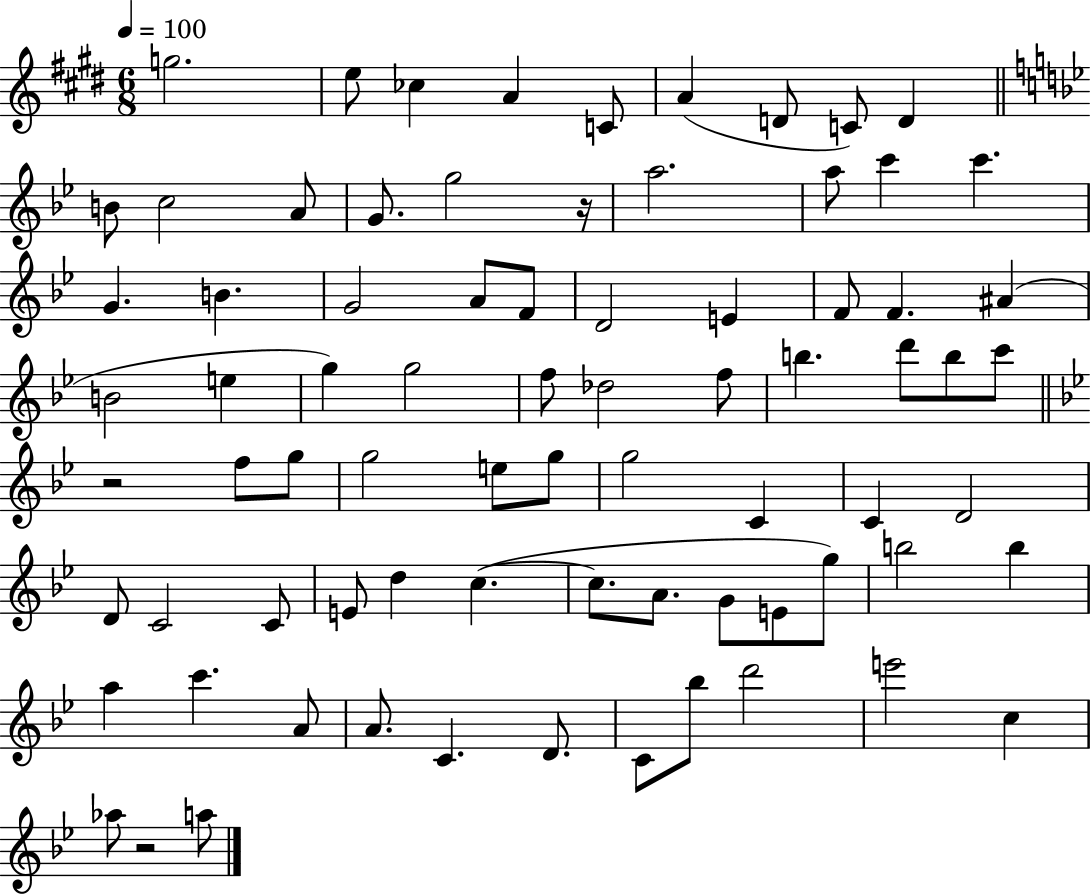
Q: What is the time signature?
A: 6/8